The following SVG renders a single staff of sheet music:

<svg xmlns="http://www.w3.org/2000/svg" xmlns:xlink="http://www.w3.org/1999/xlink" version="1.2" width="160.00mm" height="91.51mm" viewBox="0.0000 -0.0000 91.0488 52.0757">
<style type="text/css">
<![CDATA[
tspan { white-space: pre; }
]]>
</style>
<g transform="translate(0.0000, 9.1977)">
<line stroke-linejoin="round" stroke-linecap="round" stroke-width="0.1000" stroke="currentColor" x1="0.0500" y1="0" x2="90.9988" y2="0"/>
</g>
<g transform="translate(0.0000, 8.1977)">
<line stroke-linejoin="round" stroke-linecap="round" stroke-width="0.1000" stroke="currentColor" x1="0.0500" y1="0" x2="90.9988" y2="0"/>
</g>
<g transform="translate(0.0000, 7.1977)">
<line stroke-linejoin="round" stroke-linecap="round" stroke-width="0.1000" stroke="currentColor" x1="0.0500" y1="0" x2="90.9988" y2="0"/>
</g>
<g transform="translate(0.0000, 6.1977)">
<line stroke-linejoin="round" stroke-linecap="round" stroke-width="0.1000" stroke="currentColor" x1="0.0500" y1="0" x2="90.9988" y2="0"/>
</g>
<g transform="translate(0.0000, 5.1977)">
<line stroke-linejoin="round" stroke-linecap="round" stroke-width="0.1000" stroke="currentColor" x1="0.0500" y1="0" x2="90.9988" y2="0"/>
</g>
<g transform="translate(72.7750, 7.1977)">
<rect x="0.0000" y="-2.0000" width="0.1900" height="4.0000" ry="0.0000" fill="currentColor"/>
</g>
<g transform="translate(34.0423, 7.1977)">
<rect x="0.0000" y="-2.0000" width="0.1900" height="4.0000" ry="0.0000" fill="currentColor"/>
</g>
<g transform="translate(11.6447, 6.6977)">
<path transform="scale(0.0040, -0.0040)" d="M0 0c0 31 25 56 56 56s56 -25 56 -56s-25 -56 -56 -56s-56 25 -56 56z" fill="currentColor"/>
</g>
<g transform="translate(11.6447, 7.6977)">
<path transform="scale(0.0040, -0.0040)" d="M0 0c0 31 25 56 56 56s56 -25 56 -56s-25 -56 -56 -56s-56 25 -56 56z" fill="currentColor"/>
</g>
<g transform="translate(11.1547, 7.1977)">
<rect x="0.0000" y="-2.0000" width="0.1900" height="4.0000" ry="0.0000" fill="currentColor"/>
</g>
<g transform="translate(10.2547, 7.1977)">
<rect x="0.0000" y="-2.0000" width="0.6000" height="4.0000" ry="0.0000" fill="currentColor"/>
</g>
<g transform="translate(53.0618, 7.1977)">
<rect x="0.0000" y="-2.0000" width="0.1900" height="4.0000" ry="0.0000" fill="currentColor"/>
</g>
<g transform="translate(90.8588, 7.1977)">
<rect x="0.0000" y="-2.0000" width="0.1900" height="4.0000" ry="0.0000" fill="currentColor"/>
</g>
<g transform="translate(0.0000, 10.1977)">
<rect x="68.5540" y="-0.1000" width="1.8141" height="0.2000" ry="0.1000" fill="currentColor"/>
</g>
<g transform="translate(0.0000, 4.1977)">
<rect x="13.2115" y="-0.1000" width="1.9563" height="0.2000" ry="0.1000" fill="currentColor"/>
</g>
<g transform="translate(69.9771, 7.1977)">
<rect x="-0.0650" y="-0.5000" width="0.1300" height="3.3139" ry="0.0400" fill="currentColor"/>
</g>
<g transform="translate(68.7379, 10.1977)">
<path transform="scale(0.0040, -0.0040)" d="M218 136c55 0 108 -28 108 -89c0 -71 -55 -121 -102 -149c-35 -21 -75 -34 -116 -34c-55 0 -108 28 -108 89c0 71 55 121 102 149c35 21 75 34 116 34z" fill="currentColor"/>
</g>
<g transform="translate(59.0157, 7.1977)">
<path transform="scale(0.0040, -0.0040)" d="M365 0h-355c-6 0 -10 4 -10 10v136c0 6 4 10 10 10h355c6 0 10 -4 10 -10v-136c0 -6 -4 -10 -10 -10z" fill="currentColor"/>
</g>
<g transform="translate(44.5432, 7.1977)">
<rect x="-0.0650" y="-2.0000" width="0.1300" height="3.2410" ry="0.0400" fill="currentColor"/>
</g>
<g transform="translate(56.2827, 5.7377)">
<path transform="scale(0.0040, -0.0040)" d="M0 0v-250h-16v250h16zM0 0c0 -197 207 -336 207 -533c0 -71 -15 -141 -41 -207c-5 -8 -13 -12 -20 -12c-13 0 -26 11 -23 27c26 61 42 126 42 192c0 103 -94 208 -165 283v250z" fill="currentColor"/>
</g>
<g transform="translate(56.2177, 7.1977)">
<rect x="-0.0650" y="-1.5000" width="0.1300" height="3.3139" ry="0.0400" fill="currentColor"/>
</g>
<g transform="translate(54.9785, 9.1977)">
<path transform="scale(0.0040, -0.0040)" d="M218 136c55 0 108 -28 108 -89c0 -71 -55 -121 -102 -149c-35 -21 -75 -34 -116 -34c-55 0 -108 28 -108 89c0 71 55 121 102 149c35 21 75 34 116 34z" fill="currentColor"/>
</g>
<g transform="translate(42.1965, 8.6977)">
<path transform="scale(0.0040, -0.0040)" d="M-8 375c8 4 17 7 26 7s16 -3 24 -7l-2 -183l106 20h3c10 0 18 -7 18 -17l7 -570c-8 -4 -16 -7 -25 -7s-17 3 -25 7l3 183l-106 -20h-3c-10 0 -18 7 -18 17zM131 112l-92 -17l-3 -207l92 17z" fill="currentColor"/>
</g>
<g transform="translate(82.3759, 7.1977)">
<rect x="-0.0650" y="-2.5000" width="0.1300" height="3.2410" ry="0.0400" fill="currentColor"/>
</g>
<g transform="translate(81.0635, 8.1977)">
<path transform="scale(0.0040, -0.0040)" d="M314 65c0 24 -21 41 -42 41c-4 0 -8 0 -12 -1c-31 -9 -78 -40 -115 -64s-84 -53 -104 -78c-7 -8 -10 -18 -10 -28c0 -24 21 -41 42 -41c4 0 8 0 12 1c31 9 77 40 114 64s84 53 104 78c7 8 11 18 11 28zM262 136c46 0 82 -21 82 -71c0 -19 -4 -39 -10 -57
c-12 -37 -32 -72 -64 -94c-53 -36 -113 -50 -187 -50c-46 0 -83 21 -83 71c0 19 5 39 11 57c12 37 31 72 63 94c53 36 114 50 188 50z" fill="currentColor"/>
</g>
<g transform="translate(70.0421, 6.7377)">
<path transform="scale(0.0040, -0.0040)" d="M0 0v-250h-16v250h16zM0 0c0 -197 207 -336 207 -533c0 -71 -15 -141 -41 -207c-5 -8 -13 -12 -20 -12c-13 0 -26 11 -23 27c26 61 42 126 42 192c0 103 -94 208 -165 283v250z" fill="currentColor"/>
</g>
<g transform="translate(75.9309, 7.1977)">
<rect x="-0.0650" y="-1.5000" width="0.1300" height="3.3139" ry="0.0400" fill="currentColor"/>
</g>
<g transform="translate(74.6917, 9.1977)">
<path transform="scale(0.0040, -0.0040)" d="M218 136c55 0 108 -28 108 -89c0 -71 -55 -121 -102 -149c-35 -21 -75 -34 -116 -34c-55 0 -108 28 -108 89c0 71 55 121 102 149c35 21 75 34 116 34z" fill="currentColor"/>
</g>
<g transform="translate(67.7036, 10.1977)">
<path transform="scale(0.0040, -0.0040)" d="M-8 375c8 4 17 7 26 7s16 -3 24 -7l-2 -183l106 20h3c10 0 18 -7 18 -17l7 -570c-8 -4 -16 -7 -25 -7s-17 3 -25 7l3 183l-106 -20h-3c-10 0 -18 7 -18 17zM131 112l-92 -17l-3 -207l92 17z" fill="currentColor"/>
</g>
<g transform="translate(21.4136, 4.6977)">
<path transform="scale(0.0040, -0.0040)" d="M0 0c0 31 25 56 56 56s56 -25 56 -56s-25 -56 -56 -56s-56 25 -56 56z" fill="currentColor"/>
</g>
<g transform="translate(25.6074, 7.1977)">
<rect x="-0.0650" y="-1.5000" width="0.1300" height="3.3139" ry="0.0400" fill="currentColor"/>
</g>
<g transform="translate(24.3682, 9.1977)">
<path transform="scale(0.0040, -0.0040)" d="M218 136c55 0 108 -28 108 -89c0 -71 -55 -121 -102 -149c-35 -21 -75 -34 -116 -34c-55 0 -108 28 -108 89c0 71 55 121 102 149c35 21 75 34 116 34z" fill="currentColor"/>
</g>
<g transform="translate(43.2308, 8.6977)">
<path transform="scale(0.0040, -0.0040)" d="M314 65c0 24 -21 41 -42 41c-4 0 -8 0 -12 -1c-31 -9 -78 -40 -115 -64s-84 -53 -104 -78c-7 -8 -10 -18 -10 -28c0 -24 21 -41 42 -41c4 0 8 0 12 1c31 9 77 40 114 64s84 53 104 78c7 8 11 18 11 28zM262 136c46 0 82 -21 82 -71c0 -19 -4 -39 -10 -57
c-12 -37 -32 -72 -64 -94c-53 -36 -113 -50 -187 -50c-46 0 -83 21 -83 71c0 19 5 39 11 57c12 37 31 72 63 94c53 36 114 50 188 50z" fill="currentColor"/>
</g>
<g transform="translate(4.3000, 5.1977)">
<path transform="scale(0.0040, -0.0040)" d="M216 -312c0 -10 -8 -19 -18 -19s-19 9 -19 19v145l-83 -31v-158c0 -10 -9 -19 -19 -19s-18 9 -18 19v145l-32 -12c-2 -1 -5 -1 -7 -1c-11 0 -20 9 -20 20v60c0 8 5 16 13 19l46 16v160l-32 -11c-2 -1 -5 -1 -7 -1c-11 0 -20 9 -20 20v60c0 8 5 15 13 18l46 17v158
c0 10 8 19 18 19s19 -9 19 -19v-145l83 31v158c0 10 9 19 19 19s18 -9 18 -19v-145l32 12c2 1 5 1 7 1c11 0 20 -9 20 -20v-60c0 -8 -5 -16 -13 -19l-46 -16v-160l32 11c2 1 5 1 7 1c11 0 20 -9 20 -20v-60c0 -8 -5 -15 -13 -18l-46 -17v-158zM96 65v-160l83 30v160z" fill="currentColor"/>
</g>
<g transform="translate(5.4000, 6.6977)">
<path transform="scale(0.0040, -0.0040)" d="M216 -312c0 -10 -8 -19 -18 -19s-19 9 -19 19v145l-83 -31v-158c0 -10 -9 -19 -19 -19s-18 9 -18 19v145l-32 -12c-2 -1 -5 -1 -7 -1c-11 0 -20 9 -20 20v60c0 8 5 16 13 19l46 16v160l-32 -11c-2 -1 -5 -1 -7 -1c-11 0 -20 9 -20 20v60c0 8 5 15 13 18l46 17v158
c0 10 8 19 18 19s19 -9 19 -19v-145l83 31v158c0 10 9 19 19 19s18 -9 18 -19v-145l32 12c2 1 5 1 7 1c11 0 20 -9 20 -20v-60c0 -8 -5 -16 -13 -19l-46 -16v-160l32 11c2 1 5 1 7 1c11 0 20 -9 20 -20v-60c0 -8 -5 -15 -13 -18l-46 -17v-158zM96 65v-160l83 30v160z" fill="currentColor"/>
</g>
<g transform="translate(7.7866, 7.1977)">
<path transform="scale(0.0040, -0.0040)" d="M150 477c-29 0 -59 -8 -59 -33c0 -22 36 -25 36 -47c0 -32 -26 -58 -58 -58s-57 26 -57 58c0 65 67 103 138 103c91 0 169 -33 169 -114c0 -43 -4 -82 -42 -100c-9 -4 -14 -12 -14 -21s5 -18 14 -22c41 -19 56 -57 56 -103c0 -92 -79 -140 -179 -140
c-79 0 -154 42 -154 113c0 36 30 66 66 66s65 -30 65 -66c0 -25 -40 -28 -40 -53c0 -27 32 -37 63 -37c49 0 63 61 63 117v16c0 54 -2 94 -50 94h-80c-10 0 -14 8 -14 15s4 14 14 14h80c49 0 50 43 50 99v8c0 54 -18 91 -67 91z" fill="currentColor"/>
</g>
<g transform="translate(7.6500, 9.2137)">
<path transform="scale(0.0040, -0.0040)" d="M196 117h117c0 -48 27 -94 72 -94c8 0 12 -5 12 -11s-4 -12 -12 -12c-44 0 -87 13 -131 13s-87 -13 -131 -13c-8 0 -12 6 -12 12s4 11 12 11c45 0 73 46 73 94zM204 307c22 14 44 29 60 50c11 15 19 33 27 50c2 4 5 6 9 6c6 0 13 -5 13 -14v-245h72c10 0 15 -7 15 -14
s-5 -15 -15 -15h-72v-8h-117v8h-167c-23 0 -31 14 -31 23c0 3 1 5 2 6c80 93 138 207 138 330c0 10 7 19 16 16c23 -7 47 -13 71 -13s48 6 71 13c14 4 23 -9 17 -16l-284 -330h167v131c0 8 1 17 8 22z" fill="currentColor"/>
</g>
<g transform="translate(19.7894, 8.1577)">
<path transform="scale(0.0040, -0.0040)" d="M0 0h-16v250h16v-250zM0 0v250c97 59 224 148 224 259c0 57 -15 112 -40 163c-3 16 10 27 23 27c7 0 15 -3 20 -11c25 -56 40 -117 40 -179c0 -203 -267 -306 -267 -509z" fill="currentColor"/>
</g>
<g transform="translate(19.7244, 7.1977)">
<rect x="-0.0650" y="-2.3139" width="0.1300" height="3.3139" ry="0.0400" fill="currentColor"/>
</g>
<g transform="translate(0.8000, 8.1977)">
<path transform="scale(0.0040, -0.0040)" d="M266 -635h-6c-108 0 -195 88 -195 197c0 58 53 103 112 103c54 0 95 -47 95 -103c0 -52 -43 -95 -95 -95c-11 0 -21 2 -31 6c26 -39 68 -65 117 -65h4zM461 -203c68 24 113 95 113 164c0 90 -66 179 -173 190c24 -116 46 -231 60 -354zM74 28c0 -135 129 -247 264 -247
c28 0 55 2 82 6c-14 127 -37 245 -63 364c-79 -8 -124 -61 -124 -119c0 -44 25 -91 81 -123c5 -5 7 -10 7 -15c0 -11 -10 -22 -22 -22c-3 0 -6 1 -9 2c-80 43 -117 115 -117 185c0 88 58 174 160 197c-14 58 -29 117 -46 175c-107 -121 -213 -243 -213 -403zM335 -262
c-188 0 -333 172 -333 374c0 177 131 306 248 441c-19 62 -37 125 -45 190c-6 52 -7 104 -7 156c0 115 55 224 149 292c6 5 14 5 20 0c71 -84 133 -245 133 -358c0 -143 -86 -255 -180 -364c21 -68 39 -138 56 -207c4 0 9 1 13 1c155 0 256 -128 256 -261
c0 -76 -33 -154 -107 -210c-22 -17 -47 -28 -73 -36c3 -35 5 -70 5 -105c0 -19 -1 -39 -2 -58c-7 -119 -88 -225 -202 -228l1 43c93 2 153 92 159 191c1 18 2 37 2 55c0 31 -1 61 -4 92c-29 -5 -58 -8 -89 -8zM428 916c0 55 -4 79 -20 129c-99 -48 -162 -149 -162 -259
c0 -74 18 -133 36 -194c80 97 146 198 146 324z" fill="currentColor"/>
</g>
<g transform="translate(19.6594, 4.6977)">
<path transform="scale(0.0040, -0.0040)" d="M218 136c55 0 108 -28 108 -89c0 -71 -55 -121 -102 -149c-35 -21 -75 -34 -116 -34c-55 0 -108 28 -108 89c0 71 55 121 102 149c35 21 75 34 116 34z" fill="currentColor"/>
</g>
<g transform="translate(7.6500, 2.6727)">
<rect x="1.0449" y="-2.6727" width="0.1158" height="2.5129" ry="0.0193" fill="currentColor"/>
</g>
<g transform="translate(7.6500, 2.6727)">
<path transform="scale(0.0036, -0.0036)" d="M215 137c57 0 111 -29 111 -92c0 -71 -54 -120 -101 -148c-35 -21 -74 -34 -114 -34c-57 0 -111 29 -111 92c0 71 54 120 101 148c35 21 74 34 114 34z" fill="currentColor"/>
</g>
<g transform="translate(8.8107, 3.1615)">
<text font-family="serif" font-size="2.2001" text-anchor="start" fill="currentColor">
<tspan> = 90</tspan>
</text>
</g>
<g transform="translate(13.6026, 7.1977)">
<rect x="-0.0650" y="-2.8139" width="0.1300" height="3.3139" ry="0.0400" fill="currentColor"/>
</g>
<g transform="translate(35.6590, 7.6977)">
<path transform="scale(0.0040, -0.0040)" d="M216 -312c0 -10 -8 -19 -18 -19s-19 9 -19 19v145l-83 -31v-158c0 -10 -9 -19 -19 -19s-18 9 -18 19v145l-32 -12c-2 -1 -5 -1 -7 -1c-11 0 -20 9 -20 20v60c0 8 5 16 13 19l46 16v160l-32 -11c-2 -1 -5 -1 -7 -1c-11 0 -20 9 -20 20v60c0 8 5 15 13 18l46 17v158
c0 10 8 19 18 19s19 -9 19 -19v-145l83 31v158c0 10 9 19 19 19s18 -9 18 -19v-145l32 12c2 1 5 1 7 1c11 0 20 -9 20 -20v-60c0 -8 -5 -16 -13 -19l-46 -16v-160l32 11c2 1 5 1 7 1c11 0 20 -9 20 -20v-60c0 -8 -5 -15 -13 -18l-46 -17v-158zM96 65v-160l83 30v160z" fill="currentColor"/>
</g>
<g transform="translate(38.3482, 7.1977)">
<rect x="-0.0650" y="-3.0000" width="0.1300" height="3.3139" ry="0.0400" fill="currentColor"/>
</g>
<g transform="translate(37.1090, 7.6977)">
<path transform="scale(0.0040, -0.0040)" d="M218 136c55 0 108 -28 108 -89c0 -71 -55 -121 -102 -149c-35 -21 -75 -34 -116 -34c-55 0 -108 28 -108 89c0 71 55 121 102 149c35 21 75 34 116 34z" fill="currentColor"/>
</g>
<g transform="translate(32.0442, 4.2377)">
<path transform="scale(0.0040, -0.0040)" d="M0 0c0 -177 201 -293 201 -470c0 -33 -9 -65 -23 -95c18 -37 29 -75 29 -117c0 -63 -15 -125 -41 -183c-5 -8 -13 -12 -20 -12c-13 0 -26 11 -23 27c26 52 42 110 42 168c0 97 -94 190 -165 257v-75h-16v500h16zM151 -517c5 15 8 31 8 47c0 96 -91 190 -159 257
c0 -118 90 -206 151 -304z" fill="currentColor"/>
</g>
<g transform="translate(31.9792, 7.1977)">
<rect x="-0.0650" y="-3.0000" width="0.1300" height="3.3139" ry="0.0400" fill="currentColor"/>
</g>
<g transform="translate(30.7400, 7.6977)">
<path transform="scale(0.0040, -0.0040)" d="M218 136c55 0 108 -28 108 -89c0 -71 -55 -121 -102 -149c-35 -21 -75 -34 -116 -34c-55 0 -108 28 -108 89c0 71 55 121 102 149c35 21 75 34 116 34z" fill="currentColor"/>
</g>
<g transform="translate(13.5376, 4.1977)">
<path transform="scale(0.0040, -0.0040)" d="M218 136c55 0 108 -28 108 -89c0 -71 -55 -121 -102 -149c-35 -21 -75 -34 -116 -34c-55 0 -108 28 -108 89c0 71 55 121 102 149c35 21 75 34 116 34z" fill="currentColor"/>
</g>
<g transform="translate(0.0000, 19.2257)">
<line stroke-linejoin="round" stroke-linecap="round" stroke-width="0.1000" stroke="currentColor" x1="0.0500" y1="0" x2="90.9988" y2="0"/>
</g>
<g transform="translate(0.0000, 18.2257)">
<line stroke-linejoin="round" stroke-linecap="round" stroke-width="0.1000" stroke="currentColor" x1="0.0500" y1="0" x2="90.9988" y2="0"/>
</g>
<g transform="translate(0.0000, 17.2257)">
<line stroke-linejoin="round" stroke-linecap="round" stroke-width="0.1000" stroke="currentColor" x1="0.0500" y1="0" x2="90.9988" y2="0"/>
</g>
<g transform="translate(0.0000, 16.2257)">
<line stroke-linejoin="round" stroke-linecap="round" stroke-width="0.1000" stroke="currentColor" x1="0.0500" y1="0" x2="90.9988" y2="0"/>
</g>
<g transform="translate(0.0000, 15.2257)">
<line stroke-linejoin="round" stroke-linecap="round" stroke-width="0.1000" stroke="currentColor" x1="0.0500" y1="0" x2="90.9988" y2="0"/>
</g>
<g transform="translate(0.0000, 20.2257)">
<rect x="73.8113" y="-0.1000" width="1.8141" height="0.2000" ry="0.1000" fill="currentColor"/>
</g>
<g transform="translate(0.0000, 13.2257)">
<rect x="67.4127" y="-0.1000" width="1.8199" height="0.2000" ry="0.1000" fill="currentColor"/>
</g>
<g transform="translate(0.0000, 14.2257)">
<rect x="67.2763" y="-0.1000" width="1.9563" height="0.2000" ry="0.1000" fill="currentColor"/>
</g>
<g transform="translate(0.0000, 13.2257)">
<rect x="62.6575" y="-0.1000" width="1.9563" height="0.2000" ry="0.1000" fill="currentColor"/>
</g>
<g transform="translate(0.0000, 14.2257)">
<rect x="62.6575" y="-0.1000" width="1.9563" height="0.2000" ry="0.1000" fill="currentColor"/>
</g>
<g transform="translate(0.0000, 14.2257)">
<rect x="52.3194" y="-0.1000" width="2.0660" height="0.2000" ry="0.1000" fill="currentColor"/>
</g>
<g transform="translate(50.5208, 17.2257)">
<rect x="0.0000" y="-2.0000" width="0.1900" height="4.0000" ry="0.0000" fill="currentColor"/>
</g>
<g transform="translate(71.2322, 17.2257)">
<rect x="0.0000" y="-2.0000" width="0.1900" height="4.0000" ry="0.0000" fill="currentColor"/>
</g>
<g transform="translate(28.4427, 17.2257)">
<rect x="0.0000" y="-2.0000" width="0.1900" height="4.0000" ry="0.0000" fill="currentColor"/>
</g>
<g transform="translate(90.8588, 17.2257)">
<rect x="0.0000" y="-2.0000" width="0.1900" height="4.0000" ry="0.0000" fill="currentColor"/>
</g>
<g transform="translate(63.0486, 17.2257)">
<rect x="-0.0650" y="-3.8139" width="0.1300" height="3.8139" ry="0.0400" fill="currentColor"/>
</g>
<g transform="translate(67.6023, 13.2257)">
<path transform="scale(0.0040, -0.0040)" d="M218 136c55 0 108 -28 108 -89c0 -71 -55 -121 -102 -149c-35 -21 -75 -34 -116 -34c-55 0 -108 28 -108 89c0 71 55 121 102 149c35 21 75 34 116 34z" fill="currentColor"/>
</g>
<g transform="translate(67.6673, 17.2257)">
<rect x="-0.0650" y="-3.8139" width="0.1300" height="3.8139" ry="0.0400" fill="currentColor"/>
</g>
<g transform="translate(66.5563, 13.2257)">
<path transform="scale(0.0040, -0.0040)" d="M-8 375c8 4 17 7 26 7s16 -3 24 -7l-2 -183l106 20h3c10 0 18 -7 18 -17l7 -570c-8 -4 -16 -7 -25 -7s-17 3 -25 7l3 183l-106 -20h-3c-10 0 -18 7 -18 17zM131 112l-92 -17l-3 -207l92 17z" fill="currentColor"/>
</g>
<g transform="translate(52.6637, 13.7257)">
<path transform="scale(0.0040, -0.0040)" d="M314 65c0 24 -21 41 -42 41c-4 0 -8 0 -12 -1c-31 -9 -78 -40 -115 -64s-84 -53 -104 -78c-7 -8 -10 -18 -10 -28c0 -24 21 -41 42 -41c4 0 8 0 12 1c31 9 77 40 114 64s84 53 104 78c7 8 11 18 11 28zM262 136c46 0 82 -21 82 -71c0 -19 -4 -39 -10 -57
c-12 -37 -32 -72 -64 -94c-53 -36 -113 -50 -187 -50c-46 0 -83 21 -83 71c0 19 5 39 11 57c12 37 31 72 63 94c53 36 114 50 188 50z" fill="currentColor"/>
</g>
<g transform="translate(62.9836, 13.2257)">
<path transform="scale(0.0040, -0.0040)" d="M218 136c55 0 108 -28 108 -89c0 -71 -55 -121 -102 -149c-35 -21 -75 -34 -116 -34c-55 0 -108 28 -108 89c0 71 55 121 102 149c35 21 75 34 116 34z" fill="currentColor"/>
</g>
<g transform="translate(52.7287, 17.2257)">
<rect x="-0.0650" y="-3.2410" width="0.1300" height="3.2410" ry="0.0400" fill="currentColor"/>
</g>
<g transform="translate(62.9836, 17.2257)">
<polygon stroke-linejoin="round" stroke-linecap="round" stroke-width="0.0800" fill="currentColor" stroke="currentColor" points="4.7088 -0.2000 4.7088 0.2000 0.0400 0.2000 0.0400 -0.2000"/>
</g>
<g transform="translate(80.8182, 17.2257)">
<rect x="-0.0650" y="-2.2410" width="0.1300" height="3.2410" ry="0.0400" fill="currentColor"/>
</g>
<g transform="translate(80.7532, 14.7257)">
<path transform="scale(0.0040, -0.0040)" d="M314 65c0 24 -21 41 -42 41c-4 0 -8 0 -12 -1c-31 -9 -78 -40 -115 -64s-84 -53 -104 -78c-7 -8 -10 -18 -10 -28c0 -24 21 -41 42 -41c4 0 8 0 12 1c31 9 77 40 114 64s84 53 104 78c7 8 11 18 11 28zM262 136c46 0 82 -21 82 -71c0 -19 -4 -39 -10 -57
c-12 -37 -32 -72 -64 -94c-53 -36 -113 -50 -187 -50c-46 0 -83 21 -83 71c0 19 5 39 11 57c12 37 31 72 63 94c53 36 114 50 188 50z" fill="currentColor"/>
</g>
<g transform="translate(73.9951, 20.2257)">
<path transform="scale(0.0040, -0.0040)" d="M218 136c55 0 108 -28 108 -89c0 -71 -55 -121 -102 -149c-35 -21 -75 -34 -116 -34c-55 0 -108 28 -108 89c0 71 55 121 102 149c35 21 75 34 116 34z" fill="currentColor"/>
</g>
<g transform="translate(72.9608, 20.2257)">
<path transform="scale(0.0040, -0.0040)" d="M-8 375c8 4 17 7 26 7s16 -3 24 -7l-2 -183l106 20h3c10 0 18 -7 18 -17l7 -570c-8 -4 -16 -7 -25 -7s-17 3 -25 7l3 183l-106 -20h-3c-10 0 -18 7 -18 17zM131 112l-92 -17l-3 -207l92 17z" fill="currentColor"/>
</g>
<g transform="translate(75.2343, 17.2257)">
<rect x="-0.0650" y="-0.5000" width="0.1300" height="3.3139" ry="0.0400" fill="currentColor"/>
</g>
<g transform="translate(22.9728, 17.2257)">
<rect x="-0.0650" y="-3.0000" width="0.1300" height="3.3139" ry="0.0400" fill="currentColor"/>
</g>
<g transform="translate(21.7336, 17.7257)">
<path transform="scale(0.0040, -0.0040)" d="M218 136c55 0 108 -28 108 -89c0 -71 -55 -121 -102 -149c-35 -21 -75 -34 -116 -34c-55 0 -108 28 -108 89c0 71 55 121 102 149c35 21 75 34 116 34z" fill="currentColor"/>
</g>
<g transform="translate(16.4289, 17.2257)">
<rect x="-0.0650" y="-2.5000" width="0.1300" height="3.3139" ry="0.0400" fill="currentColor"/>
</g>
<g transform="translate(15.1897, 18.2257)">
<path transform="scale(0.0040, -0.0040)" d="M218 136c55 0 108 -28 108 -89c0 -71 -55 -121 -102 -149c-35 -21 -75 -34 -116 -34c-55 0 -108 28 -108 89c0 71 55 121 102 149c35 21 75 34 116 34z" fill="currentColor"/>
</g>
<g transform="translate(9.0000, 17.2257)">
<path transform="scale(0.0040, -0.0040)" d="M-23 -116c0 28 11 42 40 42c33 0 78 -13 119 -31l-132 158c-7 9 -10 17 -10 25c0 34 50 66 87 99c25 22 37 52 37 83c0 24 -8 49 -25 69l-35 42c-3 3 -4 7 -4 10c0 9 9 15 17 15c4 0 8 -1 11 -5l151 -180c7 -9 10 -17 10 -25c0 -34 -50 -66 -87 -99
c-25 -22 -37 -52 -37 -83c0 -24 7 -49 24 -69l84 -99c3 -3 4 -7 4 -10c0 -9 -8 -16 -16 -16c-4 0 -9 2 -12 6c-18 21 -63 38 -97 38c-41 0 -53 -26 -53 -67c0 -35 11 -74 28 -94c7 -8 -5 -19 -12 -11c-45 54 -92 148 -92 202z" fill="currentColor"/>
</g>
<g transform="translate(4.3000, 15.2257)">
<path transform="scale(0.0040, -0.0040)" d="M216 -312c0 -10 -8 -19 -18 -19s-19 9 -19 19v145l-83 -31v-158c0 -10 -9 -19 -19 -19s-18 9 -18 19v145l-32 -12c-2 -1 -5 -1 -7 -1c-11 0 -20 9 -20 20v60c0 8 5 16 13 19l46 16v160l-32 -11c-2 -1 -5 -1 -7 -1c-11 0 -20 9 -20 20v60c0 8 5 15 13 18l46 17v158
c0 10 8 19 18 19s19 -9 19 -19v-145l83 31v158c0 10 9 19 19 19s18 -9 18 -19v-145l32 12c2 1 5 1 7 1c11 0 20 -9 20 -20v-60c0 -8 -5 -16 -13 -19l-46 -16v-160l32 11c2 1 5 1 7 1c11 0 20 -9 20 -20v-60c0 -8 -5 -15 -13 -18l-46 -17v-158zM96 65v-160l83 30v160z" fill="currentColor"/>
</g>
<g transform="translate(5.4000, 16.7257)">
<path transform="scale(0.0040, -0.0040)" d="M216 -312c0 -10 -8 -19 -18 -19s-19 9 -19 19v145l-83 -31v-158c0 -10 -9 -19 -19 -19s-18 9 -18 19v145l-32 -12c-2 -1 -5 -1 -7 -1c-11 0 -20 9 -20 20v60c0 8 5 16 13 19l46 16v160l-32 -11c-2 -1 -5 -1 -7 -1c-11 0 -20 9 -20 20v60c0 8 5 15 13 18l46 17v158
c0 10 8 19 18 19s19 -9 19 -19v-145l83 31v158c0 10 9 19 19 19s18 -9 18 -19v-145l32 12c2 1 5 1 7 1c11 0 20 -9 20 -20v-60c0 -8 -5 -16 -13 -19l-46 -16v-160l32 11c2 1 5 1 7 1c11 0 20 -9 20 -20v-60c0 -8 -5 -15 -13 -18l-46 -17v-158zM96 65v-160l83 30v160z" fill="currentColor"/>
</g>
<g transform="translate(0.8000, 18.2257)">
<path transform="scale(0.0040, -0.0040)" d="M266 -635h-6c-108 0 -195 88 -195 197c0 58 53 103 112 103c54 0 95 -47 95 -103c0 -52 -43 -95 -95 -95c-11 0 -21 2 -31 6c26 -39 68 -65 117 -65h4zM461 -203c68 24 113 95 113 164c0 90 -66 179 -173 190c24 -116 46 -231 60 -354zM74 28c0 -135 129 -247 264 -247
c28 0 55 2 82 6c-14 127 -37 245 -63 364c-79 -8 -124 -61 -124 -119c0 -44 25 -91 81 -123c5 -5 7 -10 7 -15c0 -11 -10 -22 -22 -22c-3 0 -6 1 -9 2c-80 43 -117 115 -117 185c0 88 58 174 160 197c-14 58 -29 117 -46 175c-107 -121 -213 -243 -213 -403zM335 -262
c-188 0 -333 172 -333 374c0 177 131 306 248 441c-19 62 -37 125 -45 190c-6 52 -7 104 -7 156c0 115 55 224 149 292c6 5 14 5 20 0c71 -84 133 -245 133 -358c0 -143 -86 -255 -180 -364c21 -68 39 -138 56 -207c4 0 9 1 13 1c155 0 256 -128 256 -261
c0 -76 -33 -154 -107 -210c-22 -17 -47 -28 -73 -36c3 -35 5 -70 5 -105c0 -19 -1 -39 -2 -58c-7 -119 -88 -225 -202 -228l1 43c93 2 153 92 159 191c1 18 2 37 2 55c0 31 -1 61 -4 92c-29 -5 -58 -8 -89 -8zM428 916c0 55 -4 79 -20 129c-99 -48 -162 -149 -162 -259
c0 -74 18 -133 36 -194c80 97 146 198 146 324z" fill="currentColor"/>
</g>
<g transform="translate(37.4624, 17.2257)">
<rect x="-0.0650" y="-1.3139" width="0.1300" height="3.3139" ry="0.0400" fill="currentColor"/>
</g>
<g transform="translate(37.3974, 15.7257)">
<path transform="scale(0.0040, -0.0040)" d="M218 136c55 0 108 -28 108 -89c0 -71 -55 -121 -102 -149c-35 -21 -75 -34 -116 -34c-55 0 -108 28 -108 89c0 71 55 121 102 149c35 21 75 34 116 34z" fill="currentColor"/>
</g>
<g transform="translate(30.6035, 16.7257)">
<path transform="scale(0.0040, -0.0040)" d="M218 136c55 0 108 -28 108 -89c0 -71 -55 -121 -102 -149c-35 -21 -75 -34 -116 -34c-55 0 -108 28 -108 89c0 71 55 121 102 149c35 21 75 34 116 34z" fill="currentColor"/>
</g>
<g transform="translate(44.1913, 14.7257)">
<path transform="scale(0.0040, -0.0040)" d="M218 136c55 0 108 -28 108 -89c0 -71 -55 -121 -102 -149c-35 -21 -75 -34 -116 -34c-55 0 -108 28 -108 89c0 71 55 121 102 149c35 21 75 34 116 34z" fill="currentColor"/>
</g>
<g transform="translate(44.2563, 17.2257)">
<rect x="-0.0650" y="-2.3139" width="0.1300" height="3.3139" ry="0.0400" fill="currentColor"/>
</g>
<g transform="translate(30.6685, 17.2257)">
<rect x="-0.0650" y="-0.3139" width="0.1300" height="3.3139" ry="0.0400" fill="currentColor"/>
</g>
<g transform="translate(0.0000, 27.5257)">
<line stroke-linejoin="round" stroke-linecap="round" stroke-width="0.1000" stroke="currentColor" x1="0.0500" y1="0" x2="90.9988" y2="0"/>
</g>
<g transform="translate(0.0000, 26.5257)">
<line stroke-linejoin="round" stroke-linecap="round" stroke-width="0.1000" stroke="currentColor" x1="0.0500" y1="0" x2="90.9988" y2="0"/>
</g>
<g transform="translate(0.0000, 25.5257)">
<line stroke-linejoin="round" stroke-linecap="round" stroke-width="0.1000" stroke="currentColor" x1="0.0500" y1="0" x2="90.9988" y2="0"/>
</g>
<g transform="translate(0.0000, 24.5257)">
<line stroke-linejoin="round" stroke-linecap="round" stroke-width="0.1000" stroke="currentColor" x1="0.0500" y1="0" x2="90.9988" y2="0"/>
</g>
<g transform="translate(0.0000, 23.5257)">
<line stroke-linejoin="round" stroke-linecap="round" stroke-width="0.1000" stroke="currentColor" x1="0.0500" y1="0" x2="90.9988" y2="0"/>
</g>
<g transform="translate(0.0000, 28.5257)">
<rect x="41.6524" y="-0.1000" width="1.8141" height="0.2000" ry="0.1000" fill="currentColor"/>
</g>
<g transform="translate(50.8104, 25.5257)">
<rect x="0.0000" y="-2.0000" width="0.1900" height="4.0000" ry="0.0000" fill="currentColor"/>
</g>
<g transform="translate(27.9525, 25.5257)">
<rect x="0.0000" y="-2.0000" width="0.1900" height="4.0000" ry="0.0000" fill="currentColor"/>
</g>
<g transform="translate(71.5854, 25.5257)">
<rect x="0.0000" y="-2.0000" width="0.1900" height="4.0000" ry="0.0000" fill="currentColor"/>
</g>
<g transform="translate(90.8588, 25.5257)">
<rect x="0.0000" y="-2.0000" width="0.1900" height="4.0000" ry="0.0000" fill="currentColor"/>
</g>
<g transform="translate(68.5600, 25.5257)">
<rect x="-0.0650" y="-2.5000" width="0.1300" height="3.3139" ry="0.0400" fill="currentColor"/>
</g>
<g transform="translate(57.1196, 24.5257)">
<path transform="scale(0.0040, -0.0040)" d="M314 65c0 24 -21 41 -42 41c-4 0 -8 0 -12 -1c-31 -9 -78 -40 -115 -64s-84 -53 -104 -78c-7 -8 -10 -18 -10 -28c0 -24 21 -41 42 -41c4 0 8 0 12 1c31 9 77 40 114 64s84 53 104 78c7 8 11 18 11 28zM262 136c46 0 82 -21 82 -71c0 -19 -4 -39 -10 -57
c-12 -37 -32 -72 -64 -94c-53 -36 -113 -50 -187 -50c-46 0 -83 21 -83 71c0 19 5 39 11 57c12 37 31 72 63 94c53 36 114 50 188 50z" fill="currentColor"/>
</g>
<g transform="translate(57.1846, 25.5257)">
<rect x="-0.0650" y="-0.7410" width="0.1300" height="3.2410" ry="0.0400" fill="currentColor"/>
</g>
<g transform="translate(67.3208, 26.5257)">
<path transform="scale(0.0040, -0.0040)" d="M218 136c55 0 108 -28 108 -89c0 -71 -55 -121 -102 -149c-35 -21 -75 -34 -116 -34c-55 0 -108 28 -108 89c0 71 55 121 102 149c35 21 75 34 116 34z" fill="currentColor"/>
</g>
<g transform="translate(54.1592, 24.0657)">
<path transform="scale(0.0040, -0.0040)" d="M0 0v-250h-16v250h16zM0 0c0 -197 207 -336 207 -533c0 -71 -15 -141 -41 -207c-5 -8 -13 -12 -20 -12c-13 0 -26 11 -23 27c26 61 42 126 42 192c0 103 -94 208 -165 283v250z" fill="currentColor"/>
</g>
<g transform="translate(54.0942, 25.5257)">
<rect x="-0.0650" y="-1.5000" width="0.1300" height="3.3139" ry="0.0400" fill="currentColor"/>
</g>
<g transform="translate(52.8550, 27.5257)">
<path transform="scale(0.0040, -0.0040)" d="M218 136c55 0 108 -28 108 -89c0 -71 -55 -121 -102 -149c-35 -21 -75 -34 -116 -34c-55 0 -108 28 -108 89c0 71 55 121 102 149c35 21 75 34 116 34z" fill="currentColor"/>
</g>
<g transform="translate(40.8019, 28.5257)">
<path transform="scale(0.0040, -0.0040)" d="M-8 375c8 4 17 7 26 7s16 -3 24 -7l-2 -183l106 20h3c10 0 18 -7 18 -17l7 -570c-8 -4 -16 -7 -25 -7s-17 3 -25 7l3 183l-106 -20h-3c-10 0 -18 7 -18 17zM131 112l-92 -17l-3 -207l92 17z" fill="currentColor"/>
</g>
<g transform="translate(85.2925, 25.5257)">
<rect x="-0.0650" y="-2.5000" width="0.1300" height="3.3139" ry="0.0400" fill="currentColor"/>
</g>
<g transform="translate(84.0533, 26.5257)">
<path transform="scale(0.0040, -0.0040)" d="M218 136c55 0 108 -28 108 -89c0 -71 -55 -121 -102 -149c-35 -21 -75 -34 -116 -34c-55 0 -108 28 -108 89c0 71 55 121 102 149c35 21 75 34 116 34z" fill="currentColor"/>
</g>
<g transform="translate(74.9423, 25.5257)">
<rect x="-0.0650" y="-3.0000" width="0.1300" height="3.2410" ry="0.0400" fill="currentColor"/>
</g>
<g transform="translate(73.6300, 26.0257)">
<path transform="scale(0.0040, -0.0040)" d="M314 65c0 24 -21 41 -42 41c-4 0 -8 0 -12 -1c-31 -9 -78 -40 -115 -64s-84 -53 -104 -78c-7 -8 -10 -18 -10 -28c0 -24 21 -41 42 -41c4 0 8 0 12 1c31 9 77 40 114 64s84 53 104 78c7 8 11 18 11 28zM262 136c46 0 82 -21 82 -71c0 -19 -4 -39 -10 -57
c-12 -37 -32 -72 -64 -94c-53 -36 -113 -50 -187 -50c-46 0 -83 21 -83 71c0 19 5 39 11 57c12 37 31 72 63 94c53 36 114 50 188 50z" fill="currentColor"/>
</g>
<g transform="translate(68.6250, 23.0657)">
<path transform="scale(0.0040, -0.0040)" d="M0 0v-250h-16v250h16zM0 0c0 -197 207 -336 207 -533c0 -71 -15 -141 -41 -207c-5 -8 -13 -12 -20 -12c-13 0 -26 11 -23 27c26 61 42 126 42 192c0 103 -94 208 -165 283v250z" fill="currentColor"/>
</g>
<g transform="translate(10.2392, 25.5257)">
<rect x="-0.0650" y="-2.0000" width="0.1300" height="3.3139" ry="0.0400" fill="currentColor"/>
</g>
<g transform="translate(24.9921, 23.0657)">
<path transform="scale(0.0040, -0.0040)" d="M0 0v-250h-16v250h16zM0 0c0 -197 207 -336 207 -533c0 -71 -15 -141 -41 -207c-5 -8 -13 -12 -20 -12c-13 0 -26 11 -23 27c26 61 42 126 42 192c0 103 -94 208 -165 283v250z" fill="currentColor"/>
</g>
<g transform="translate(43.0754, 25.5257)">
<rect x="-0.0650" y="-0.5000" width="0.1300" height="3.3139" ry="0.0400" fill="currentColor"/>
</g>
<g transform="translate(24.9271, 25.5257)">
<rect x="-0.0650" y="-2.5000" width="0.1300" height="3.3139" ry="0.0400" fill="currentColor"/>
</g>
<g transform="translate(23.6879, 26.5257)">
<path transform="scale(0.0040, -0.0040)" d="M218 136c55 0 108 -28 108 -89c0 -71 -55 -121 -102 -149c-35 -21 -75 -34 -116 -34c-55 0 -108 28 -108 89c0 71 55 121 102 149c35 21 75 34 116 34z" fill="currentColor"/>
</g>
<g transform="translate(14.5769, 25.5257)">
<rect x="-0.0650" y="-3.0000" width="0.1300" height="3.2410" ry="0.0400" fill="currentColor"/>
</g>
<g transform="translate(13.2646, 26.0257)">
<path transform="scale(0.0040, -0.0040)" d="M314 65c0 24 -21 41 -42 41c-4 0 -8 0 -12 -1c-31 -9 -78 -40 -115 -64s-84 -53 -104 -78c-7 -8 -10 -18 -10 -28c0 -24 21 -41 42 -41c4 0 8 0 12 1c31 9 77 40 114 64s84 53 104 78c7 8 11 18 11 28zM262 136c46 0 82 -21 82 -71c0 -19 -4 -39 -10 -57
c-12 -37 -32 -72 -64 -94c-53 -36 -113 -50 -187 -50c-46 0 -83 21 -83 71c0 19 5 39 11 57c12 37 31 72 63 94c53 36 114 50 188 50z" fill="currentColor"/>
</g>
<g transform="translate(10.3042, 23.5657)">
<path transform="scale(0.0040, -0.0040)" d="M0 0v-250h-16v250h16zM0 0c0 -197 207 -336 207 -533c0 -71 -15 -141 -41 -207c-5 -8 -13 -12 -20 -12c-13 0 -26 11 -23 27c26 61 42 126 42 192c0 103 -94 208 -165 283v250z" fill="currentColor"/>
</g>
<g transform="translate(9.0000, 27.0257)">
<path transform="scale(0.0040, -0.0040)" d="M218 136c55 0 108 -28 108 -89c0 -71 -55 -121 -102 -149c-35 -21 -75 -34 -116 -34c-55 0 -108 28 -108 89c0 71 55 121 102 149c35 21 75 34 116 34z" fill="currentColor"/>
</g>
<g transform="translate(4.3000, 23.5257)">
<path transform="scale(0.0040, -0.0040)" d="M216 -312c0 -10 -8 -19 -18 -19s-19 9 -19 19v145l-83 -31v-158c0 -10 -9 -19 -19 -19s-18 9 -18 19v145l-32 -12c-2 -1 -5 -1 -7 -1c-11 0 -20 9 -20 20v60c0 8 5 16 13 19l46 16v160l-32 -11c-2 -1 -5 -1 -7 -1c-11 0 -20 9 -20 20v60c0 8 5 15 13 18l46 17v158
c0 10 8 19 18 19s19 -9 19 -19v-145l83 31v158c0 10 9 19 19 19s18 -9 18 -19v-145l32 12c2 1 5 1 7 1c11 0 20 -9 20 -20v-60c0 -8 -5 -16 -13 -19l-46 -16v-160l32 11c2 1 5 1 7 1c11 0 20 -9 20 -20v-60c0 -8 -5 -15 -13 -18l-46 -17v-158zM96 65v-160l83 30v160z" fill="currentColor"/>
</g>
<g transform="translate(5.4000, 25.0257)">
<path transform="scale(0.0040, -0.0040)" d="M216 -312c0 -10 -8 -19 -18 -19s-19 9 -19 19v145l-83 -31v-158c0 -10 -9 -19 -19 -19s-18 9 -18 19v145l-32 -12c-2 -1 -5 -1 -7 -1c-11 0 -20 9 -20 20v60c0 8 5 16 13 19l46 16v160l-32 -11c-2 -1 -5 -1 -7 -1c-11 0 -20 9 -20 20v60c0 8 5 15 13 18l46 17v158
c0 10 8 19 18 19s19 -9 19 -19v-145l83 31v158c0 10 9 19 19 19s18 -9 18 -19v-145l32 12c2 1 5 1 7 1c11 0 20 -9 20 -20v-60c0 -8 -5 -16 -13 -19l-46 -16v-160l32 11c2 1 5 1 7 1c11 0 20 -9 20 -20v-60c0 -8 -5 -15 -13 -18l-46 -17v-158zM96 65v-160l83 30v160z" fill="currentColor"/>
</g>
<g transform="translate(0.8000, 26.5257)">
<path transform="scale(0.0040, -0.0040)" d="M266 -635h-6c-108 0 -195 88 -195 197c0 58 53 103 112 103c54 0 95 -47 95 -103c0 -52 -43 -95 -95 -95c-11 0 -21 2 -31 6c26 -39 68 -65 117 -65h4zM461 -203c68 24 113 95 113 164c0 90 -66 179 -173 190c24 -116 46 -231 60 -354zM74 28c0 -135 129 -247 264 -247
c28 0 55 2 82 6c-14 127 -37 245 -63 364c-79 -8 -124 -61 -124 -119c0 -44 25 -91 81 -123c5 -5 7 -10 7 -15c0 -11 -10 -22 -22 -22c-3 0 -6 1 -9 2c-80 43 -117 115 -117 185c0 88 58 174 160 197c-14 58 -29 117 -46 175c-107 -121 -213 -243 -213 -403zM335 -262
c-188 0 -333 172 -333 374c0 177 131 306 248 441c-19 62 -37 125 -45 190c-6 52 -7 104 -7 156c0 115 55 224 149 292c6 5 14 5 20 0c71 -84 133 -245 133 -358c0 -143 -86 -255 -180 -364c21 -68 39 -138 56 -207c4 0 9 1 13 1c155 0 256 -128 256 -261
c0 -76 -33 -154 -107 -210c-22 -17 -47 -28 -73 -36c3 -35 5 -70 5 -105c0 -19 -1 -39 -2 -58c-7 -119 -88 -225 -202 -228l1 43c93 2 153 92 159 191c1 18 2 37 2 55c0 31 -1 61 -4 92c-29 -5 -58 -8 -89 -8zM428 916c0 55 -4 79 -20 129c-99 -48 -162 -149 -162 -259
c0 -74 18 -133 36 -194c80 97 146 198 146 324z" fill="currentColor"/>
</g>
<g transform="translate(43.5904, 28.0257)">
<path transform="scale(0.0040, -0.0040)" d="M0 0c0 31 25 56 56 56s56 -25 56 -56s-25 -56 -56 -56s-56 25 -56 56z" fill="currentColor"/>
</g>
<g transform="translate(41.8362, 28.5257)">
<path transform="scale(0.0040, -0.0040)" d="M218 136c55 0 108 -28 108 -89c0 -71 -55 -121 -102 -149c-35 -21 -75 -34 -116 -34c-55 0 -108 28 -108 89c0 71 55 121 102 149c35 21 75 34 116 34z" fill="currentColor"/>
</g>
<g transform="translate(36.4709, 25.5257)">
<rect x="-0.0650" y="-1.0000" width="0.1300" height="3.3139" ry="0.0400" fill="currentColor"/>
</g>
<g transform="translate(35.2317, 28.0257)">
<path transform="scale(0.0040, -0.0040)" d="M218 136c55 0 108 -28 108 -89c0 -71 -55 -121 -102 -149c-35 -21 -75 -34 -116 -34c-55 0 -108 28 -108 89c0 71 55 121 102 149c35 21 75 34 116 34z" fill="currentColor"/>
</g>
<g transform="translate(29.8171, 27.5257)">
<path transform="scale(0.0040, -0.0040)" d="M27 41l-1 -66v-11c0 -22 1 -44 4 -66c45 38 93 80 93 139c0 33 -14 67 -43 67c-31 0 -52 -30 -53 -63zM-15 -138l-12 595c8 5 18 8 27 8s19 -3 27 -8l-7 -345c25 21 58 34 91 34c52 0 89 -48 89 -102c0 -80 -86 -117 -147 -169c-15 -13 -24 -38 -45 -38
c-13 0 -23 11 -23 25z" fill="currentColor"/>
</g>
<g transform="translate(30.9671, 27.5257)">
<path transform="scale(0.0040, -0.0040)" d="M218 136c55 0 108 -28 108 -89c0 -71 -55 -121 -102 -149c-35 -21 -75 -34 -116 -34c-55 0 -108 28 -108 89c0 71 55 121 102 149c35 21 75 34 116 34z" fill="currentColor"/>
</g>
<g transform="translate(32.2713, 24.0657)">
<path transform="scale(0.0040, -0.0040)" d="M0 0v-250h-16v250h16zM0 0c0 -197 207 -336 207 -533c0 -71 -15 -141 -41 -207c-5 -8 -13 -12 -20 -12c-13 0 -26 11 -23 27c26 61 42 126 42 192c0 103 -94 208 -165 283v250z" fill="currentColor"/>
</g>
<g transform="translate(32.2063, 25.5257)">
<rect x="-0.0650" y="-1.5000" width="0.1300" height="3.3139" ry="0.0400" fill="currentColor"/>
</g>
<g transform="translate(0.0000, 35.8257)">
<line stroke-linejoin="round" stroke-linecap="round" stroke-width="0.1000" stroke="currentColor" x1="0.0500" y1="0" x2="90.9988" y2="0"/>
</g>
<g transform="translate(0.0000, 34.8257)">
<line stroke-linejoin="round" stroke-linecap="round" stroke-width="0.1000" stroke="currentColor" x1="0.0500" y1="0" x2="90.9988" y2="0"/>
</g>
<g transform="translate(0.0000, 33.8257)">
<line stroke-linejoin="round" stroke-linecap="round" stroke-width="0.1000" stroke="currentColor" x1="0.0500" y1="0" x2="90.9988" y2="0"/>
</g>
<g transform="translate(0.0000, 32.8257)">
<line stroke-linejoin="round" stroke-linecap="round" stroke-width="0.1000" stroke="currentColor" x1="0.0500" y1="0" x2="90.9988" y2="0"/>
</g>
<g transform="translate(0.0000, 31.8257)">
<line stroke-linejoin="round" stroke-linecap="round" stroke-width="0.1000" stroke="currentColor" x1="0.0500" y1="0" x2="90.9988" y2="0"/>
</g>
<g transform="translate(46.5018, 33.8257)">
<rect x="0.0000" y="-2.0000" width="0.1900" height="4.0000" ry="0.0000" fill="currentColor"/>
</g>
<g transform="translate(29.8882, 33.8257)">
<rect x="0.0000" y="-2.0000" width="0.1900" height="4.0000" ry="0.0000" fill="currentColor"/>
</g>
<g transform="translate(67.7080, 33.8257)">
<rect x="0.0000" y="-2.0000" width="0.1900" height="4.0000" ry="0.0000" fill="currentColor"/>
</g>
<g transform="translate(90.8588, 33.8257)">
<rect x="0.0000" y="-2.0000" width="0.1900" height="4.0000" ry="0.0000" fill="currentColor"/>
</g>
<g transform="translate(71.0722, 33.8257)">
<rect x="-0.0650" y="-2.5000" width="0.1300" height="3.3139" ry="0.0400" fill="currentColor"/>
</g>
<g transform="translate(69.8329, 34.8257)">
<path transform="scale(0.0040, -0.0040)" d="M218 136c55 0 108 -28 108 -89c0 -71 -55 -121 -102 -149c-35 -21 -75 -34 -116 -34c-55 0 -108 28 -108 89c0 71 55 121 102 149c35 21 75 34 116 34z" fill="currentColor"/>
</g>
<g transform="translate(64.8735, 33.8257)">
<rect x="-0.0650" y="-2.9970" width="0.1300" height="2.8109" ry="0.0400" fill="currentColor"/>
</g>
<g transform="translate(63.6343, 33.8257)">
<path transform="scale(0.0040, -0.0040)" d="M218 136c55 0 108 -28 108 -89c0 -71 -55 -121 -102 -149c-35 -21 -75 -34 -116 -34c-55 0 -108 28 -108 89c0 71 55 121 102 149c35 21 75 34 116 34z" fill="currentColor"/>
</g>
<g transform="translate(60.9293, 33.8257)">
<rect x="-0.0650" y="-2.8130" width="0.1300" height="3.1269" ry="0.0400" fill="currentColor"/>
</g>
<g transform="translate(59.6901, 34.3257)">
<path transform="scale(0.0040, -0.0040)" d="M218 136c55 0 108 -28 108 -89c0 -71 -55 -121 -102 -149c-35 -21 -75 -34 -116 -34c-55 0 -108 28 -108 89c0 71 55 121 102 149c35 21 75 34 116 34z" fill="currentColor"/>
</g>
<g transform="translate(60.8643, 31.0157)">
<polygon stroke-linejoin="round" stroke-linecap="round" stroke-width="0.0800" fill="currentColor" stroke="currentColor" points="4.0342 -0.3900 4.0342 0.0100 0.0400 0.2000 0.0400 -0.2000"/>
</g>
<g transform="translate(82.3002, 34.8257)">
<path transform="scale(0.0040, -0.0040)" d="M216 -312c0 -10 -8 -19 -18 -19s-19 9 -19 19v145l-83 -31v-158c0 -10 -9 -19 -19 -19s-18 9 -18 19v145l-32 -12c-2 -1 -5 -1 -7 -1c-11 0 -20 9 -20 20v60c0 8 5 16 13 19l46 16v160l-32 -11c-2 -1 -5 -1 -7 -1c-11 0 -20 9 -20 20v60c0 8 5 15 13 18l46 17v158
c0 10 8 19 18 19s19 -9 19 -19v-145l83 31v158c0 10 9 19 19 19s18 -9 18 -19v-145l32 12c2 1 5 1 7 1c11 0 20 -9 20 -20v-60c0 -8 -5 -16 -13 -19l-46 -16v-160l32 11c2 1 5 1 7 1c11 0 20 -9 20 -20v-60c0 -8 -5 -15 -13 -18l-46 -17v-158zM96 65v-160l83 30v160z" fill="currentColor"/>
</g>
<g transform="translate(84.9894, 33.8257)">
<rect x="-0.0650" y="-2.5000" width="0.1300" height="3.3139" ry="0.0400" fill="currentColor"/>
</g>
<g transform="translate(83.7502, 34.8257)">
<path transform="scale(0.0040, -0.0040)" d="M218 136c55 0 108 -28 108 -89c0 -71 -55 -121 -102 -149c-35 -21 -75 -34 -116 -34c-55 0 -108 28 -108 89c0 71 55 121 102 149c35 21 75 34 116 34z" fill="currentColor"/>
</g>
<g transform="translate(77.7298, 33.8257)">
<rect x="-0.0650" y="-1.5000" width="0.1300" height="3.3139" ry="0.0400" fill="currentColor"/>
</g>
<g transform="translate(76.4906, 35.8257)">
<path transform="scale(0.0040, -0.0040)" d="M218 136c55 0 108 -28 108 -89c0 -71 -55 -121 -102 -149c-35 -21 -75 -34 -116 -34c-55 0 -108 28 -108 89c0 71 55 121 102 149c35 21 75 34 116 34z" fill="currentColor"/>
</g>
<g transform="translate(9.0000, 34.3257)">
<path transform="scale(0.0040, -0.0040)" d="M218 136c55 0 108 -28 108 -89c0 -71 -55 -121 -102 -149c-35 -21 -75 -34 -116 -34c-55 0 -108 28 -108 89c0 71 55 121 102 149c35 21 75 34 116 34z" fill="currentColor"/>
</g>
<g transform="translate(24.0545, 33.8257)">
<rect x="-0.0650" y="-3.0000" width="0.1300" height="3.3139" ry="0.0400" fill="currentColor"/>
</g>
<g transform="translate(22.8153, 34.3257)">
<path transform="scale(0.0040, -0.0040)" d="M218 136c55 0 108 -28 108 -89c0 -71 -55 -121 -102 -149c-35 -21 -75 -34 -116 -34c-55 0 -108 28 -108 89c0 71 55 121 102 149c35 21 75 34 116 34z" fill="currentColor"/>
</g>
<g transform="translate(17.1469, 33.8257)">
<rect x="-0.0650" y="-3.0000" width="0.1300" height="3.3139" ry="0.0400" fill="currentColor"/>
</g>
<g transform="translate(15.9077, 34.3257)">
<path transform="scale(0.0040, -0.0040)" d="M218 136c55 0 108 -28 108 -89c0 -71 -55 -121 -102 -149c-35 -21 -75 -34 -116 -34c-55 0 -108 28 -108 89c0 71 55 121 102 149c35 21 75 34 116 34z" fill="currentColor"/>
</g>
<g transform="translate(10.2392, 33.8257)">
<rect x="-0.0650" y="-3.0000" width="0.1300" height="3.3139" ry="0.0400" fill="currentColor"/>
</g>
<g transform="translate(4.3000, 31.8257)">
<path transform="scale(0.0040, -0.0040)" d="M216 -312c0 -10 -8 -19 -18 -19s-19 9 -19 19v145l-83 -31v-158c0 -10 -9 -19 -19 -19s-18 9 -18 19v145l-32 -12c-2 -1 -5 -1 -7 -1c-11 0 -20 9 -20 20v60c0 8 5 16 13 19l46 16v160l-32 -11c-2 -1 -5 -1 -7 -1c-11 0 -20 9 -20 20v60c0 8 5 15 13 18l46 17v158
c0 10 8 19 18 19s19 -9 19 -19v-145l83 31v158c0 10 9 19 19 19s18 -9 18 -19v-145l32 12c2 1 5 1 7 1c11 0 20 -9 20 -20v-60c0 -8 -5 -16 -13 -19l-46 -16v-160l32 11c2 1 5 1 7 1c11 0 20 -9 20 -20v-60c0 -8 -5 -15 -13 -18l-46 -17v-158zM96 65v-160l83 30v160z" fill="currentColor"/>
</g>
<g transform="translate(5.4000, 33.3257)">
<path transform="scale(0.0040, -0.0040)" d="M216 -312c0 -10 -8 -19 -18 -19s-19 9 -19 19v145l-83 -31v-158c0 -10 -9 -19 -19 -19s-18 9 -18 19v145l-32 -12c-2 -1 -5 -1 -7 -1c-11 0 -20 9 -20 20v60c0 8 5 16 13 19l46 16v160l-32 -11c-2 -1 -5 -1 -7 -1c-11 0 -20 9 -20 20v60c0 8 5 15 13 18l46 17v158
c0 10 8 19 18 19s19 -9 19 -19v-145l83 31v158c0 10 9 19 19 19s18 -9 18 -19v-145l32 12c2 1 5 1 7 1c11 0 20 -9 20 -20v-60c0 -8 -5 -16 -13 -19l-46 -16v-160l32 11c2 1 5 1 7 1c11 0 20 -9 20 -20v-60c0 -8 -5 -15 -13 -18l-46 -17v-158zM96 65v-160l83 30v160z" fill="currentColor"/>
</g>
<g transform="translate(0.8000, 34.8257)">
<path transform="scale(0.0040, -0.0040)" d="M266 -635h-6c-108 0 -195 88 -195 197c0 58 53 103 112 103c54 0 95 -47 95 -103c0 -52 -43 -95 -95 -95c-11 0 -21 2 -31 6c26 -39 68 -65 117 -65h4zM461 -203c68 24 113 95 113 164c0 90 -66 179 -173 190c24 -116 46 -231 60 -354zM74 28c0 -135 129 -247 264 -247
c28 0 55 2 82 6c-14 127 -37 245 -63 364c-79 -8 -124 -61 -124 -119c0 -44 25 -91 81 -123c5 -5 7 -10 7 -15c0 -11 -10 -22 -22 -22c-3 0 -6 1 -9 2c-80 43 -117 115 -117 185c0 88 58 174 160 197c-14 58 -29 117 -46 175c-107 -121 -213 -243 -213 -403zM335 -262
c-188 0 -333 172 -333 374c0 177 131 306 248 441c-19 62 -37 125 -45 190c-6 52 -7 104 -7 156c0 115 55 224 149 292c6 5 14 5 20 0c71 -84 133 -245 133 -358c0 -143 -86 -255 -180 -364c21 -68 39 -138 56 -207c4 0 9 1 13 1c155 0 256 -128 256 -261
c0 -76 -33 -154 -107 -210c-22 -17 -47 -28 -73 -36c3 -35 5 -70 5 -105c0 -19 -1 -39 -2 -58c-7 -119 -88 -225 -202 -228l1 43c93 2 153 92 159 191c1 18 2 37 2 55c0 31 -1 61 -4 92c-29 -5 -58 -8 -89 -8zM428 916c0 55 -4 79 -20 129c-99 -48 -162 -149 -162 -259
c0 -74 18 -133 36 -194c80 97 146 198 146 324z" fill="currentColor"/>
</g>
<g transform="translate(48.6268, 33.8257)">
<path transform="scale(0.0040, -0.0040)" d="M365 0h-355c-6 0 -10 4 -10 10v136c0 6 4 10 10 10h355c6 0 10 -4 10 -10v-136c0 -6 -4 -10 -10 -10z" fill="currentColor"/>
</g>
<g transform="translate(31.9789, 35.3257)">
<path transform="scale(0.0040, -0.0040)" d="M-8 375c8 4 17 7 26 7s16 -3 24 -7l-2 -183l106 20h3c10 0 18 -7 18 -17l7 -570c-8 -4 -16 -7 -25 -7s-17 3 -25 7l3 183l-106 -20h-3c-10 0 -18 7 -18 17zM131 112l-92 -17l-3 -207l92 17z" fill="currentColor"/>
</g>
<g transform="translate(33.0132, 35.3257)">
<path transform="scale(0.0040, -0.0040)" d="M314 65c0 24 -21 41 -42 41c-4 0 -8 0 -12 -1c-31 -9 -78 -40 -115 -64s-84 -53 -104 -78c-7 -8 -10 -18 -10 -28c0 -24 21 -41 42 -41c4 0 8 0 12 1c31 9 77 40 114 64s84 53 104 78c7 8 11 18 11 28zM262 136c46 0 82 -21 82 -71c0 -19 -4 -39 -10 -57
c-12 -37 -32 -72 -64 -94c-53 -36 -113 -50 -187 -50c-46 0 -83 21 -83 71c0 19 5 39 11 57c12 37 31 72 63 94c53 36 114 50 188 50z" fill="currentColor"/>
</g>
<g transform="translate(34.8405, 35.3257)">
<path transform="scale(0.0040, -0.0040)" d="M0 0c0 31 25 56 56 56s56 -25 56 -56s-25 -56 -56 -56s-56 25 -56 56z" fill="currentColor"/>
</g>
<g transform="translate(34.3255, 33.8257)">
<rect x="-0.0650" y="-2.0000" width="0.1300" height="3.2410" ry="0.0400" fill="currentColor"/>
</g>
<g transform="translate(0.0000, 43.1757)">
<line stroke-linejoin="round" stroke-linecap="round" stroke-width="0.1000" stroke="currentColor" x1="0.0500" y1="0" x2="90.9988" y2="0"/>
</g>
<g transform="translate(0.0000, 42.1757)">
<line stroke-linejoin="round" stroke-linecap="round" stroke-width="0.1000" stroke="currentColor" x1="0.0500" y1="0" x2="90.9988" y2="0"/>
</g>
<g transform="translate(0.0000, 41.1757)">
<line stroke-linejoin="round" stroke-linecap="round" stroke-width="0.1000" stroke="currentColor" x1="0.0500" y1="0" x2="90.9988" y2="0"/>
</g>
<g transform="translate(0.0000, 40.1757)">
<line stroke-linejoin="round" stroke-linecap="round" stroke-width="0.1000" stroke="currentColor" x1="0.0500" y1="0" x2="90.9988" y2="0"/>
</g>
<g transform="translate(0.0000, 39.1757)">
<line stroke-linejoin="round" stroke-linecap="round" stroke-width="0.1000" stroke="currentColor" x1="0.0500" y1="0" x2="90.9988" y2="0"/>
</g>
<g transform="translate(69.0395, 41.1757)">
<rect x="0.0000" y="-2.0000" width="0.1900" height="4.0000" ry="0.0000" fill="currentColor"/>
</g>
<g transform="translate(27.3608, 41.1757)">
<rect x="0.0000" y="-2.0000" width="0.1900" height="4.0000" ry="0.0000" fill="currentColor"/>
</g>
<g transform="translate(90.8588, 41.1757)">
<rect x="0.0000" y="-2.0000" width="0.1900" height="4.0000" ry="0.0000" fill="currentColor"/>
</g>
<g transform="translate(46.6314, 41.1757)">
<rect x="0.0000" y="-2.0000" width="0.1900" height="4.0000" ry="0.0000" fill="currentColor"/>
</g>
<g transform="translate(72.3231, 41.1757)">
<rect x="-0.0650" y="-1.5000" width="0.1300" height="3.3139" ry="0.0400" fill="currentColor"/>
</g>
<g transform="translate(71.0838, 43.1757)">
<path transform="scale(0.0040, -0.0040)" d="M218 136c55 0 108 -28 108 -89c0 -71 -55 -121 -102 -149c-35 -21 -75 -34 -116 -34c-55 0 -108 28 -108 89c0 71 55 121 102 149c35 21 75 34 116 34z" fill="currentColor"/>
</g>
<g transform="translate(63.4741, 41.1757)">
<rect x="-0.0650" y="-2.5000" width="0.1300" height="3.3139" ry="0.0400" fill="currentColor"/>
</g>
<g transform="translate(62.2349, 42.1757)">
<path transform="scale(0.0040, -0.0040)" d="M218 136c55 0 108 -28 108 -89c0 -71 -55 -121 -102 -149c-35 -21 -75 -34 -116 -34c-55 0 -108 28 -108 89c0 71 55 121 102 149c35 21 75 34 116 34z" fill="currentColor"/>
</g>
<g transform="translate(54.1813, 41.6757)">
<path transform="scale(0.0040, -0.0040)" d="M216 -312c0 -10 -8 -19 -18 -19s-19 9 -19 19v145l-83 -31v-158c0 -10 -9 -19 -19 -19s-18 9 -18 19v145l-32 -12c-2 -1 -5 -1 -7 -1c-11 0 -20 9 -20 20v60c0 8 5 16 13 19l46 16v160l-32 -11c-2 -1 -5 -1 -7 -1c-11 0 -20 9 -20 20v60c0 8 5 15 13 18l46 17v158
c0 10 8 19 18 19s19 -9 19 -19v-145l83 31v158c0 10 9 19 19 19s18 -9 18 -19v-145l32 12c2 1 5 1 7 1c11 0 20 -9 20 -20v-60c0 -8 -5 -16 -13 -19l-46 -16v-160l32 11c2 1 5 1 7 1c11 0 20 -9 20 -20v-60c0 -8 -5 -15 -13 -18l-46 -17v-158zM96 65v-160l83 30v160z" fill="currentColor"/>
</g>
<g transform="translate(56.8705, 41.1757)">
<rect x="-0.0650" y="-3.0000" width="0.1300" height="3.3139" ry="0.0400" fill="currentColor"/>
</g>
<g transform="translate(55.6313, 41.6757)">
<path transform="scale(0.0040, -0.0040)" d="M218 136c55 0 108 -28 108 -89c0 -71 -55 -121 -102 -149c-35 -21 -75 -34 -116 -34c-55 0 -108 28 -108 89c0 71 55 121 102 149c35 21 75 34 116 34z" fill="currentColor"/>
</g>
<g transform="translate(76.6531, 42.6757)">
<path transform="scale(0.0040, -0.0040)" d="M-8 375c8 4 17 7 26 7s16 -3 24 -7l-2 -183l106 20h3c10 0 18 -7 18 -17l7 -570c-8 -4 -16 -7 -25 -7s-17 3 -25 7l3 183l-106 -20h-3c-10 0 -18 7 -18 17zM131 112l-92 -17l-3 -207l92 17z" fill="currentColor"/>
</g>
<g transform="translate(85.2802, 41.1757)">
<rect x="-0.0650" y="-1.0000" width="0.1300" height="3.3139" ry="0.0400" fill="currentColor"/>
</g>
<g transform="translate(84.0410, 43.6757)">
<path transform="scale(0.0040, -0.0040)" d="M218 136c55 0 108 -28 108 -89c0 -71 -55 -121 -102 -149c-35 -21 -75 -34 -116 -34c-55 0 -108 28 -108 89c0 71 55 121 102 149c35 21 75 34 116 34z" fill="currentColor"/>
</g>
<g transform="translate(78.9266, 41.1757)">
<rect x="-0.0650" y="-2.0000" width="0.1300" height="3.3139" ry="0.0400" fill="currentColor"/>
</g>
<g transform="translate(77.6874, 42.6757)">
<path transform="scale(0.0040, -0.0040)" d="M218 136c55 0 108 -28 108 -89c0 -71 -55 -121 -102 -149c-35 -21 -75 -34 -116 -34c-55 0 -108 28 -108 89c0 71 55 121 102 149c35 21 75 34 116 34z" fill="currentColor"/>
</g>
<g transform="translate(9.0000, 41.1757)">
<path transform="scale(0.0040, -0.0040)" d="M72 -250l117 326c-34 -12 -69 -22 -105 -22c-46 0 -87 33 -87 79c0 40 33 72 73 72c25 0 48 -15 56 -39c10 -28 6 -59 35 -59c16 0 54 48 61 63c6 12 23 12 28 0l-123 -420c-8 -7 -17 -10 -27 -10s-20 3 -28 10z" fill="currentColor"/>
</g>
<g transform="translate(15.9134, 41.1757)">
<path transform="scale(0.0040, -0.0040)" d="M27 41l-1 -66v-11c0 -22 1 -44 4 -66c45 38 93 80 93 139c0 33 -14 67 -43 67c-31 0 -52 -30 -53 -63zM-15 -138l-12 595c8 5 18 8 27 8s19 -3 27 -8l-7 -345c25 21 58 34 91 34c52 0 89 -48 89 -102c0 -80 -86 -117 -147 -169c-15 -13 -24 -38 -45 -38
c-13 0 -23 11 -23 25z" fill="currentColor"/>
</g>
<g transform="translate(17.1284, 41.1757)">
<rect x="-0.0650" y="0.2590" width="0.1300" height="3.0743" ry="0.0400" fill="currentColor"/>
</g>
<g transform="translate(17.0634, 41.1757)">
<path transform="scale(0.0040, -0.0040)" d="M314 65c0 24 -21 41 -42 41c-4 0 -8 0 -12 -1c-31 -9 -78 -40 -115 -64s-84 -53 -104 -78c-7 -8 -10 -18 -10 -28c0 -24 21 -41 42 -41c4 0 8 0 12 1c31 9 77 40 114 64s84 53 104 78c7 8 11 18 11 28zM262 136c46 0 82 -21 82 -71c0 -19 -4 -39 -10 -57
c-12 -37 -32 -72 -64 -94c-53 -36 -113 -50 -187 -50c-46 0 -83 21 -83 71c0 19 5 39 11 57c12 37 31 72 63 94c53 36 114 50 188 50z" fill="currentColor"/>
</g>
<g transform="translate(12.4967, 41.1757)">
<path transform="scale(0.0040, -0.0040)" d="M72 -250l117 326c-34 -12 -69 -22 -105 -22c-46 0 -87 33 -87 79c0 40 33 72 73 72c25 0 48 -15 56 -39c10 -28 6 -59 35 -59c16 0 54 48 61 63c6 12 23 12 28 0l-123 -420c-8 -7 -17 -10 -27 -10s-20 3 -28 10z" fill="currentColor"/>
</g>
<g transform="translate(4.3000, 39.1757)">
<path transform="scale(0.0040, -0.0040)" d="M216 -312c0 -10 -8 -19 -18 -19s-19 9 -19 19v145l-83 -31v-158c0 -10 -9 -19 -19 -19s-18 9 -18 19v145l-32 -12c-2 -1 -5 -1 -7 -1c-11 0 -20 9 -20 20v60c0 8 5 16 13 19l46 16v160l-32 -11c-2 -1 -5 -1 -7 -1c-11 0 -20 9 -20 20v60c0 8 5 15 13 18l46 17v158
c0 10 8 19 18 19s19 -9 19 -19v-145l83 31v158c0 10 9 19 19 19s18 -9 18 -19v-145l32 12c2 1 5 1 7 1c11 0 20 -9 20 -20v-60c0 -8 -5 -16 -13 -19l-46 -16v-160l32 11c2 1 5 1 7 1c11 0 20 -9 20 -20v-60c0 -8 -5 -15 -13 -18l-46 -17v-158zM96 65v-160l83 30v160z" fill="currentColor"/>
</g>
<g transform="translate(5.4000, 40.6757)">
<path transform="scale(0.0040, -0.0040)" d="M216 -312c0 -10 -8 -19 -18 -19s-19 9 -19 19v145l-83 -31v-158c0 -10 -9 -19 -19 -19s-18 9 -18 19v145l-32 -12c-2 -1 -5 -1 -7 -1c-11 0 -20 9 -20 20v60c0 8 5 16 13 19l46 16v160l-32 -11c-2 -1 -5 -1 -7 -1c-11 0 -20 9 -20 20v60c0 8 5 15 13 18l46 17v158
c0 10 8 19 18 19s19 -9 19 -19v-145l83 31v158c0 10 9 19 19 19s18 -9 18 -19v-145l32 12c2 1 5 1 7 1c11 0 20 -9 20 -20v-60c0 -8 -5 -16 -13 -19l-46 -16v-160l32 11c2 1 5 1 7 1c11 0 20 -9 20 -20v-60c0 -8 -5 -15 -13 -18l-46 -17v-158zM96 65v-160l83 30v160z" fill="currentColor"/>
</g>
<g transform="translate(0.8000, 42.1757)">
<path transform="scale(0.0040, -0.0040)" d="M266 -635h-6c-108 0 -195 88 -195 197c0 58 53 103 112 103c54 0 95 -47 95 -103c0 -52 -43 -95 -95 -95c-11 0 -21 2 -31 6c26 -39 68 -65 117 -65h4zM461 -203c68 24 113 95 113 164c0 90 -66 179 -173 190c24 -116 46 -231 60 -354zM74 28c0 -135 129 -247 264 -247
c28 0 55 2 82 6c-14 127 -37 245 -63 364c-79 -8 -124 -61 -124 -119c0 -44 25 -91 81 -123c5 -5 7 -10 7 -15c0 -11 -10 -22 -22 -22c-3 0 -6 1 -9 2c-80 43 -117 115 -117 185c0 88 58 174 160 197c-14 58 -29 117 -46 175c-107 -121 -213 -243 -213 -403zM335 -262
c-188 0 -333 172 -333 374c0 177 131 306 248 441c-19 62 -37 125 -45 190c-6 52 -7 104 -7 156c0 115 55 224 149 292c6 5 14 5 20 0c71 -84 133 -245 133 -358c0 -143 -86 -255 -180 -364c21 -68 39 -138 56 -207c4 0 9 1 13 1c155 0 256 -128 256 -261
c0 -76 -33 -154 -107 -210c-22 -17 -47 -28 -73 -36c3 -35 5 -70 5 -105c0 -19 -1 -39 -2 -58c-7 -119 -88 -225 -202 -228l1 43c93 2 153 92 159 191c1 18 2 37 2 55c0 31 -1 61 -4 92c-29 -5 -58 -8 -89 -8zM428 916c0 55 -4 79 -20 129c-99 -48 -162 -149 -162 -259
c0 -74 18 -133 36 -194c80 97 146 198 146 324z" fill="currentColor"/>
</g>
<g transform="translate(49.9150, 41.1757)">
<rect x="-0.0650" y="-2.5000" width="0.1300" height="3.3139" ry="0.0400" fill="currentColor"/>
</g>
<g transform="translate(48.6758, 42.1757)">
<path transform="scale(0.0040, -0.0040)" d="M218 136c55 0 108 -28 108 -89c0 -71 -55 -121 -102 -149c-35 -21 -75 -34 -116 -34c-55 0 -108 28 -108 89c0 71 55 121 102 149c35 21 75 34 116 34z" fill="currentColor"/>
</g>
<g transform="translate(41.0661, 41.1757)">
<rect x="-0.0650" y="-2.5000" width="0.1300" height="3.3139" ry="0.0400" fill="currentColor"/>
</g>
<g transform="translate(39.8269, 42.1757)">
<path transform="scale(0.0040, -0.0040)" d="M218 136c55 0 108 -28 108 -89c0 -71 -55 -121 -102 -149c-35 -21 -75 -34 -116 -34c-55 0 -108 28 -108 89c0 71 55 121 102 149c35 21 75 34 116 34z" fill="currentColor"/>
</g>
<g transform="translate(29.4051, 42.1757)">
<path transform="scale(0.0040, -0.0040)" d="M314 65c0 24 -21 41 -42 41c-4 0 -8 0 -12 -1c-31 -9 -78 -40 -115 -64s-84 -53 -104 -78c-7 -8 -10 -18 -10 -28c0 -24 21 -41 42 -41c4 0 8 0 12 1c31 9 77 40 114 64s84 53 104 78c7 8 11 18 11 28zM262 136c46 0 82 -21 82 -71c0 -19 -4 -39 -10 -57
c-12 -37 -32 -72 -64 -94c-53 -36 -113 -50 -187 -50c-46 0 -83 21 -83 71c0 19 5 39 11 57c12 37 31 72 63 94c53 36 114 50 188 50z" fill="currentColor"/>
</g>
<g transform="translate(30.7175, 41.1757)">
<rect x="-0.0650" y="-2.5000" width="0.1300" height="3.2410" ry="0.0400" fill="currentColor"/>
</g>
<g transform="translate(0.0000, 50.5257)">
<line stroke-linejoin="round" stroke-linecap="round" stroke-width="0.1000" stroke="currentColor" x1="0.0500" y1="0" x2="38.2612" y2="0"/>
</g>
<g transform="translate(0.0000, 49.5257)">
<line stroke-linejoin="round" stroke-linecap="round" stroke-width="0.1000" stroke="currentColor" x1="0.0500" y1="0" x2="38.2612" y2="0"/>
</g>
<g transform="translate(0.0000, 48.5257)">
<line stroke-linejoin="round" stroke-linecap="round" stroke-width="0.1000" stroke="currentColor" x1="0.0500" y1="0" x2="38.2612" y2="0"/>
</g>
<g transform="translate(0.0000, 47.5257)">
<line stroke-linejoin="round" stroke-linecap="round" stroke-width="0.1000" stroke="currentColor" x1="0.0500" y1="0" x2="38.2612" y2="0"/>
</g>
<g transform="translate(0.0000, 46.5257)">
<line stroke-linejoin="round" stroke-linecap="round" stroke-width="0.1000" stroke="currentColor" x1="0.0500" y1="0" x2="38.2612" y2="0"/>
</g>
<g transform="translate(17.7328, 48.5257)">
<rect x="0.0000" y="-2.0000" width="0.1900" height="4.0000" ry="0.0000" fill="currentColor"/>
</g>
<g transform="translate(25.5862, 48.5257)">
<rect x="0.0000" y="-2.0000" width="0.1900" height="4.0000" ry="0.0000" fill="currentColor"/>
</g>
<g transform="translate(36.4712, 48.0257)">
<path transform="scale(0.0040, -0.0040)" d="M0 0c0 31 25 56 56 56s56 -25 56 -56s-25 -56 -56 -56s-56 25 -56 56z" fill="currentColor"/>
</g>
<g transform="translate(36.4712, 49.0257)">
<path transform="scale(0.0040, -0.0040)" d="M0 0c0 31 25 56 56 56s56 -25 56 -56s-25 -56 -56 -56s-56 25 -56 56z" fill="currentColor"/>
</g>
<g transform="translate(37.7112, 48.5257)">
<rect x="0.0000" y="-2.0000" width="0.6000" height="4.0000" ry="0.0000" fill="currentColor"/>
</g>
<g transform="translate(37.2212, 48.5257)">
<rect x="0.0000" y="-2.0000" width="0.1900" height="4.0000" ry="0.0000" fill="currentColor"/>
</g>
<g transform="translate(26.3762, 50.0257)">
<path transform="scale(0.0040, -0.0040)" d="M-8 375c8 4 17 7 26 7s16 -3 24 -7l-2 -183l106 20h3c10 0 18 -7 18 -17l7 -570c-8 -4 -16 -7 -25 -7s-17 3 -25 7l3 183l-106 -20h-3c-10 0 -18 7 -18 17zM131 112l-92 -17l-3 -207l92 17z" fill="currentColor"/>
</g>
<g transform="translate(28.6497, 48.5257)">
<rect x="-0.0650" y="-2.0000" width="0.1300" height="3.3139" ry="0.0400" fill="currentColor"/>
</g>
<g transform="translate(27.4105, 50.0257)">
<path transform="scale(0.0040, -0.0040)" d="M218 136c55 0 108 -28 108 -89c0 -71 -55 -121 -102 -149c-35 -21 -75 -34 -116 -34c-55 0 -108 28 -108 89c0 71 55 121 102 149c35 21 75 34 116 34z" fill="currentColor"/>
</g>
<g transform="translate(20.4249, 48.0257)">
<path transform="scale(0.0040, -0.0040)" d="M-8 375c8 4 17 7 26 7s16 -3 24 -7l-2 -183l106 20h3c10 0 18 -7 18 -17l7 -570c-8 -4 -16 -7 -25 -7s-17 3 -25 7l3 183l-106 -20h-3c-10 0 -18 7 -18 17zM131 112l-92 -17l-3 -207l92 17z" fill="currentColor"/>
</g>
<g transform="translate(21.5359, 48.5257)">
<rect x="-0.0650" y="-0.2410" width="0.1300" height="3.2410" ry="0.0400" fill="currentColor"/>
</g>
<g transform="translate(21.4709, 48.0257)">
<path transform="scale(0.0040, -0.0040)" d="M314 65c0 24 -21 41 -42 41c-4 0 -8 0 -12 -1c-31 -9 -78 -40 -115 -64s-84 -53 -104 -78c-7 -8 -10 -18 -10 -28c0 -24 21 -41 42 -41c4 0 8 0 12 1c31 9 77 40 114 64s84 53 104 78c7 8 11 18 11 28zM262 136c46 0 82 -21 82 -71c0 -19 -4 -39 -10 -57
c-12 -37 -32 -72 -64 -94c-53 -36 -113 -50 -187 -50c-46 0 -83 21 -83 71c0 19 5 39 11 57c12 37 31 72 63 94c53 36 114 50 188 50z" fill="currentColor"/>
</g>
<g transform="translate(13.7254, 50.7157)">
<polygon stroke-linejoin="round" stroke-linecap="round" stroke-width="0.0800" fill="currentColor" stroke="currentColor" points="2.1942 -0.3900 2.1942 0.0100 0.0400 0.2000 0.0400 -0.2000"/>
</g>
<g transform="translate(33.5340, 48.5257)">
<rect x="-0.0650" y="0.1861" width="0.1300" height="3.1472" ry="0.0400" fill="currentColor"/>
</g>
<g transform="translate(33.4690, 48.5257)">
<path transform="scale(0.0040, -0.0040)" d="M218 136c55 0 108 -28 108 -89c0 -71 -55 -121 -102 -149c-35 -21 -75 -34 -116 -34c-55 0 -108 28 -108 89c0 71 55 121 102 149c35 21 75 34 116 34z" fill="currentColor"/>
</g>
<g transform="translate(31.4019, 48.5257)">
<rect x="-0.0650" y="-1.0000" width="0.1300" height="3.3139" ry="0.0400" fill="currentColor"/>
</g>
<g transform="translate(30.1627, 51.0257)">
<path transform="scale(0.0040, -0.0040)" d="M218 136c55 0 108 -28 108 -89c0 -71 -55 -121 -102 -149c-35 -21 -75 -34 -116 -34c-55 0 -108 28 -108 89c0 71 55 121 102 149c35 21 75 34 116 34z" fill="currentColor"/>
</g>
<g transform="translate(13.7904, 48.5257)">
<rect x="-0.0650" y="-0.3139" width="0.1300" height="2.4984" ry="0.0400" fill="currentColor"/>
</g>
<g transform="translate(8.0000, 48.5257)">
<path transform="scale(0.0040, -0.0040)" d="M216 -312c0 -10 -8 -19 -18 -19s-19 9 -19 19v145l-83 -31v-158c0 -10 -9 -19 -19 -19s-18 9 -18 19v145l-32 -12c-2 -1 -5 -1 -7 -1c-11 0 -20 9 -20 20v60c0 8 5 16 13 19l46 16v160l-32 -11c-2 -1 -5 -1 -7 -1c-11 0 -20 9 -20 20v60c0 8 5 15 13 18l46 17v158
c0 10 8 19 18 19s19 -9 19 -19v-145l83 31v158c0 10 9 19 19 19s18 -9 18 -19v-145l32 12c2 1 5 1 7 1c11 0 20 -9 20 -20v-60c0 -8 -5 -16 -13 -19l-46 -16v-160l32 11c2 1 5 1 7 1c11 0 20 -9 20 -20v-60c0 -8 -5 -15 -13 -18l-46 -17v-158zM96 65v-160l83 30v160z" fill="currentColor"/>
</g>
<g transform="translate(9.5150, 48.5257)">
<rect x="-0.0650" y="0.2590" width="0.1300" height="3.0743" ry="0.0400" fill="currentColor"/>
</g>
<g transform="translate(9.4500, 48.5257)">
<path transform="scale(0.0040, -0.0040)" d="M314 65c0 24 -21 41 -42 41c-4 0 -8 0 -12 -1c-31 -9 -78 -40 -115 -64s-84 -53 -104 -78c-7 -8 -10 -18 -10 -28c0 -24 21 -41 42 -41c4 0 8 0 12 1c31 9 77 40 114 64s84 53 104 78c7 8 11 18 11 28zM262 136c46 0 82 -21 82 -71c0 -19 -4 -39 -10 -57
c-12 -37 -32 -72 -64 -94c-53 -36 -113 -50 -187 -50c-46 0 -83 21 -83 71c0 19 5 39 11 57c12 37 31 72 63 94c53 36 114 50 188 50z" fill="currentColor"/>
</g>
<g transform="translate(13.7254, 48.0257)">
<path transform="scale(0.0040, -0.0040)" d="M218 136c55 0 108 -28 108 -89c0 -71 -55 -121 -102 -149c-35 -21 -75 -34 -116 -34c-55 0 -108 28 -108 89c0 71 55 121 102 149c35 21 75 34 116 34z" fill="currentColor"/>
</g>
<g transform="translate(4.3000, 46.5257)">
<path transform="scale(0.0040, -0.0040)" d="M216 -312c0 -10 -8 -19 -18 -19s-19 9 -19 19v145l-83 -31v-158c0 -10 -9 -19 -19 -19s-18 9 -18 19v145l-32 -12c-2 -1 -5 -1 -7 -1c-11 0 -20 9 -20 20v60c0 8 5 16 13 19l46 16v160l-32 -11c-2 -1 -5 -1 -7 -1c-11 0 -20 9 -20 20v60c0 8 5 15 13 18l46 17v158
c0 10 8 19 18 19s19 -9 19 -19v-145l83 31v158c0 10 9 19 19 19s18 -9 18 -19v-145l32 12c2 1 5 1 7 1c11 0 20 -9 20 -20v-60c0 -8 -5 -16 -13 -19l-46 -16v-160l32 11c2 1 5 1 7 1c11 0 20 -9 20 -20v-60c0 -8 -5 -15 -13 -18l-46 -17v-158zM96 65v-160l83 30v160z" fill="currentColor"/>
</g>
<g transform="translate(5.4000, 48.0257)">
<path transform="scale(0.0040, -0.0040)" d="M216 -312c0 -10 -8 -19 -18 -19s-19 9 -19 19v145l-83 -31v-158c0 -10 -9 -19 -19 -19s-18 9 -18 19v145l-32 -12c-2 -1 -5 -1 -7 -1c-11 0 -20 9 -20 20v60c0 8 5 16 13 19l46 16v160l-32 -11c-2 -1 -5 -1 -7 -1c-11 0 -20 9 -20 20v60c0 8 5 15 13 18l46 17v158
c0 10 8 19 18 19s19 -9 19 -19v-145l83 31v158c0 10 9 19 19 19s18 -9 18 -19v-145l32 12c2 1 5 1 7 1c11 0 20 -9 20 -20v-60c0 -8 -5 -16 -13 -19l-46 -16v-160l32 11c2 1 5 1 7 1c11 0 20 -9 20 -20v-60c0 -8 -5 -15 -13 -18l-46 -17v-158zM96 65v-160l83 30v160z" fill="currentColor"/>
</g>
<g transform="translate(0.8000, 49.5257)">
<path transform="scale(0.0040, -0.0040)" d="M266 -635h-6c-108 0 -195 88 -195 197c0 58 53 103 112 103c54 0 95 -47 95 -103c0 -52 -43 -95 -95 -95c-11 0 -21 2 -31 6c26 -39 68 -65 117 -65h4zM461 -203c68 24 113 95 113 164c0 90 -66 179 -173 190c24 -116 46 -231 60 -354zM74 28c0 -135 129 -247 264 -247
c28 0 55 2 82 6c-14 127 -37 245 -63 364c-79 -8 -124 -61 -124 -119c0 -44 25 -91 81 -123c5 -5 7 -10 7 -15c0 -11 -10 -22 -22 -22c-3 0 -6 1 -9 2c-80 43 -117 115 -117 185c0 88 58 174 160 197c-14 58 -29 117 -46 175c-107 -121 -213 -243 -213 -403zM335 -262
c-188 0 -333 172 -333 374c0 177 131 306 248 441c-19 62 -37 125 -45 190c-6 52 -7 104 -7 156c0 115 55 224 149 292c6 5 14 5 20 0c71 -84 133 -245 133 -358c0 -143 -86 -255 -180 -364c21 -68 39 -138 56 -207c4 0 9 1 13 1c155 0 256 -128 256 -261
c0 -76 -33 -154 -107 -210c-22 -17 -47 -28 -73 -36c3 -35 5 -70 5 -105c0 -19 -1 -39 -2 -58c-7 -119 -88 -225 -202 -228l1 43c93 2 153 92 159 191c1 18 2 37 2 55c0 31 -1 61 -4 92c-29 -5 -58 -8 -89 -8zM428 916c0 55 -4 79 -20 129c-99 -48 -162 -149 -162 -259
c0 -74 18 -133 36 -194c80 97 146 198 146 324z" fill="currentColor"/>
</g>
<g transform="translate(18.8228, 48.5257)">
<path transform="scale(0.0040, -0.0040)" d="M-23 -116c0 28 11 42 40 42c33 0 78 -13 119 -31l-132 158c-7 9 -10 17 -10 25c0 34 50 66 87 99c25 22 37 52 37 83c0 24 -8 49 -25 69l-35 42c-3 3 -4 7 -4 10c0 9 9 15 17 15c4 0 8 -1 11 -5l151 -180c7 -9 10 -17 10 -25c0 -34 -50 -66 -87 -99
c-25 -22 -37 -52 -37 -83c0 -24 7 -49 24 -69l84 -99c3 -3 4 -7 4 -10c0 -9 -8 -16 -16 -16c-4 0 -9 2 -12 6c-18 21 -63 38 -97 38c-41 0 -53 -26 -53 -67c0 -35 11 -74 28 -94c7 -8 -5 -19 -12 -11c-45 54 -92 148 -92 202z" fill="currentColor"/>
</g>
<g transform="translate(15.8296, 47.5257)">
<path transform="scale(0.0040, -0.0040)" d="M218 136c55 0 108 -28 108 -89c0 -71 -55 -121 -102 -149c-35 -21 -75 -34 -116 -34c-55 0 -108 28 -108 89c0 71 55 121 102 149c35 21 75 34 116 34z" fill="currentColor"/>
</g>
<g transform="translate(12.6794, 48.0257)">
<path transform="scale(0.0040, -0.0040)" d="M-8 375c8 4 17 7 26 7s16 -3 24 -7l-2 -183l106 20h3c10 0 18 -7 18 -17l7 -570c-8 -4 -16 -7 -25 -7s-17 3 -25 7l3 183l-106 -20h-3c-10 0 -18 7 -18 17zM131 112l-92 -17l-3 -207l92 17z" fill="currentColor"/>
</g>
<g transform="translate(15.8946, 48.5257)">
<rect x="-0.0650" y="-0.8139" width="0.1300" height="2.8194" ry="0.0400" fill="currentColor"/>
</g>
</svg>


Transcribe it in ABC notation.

X:1
T:
M:3/4
L:1/8
Q:1/4=90
K:D
|: a2 g3/2 E2 A/2 | ^A2 =F4 | E z4 =C | E2 G4 |
z2 G2 A2 | c2 e2 g2 | b4 c' =c' | =C2 g4 |
F A4 G | _E D2 =C3 | E d4 G | A4 G2 |
A2 A2 A2 | =F6 | z4 A B | G2 E2 ^G2 |
z z _B4 | G4 G2 | G2 ^A2 G2 | E2 =F2 D2 |
^B4 =c d | z2 =c4 | =F2 D2 B2 :|